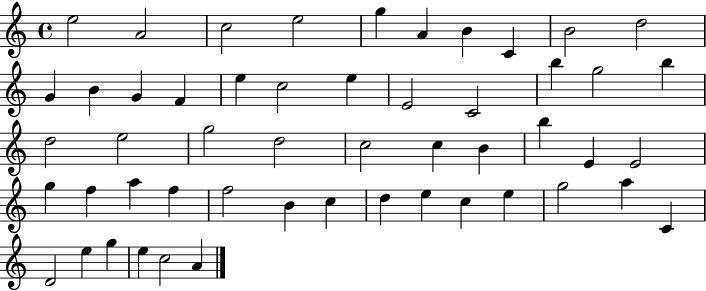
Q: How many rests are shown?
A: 0